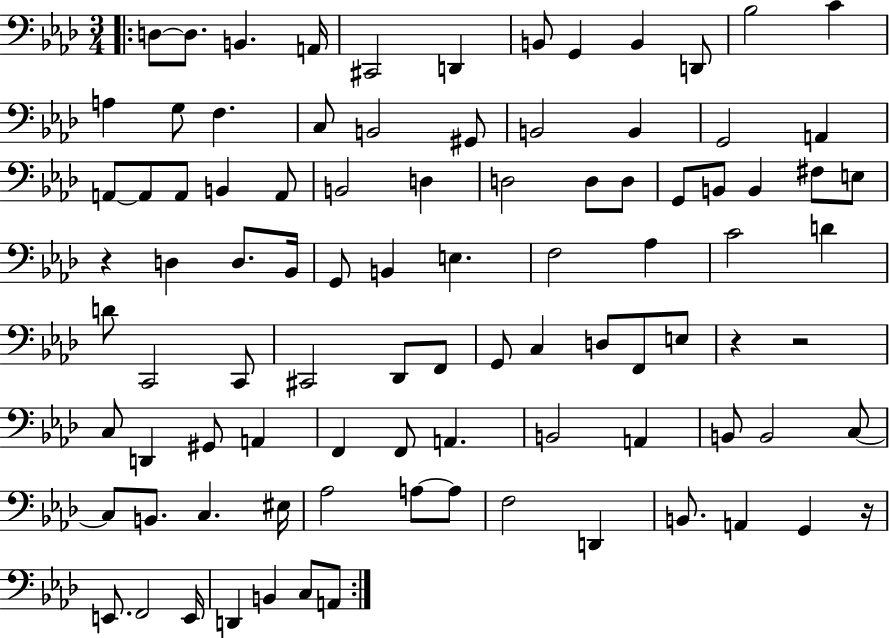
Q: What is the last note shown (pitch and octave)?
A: A2